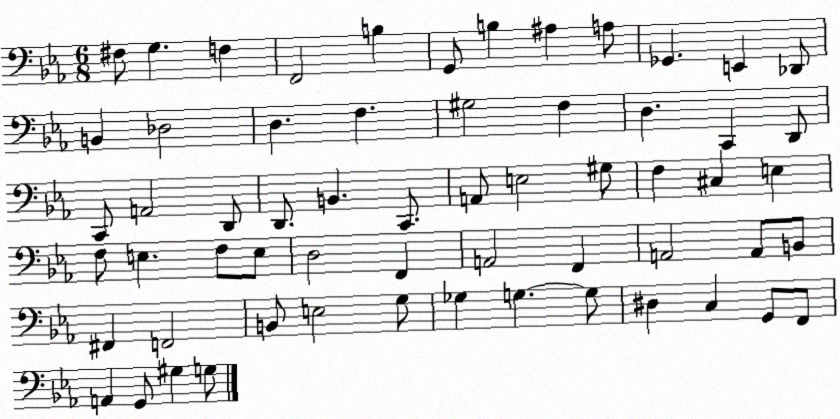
X:1
T:
M:6/8
L:1/8
K:Eb clef=bass
^F, G,3 =F,2 | F,,4 =B,2 | G,, =B,2 ^A,2 =A, | _G,,3 =E,,2 _D,, |
=B,,2 _D,4 | D,3 F,3 | ^G,4 F,2 | D,3 C,,2 D,, |
C,, =A,,4 D,, | D,,3/2 =B,,3 C,,3/2 | =A,, =E,4 ^G, | F,2 ^C,2 =E,2 |
F, =E,3 F, =E, | D,4 F,,2 | =A,,4 F,,2 | =A,,4 =A,, =B,, |
^F,,2 =F,,4 | =B,, =E,4 G, | _G,2 =G,3- =G, | ^D,2 C,2 G,, F,, |
=A,,2 G,, ^G,2 =G, |]